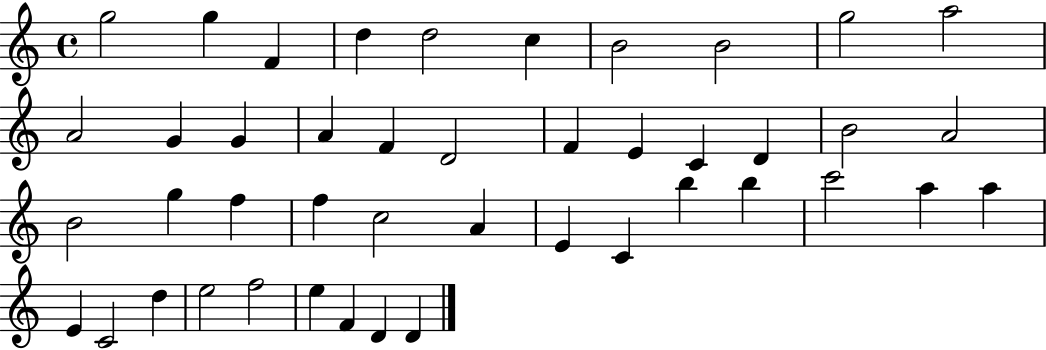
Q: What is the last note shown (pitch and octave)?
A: D4